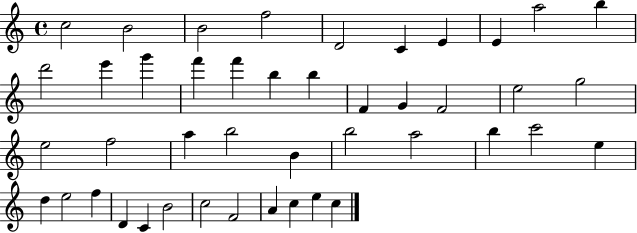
X:1
T:
M:C
L:1/8
K:C
c4 B4 | B4 f4 | D4 C2 E2 | E2 a4 b2 |
d'4 e'2 g'2 | f'2 f'2 b2 b2 | F2 G2 F4 | e4 g4 |
e4 f4 | a2 b4 B2 | b4 a4 | b2 c'4 e2 |
d2 e4 f2 | D2 C2 B4 | c4 F4 | A2 c2 e2 c2 |]